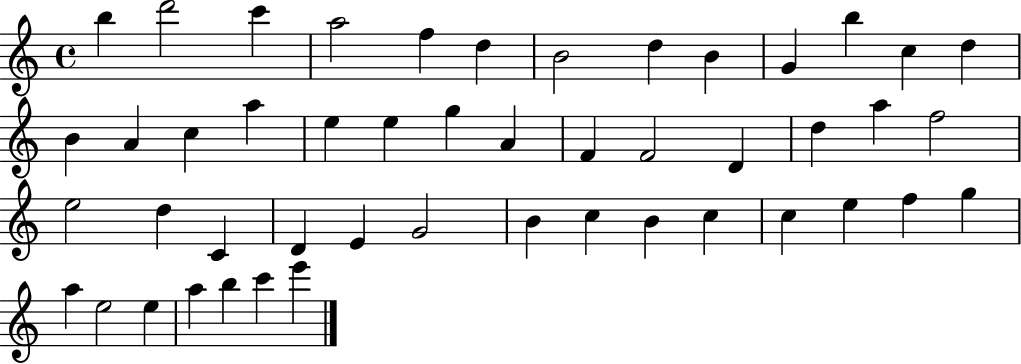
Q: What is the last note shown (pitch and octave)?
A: E6